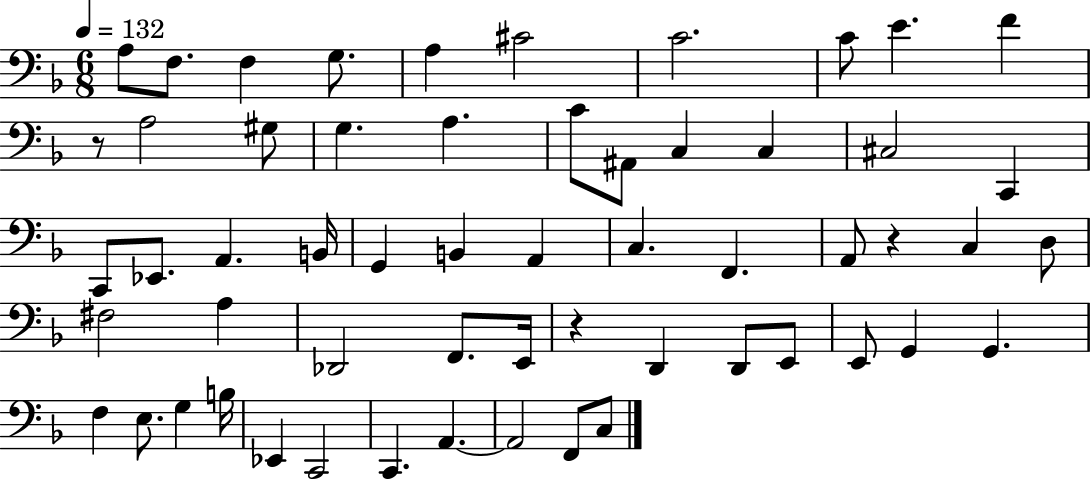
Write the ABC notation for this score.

X:1
T:
M:6/8
L:1/8
Q:1/4=132
K:F clef=bass
A, F,3/2 F,2 G,3/2 | A,2 ^C4 | C6 | C E3 F2 |
z A,4 ^G, | G,3 A,3 | C ^A,, C,2 C,2 | ^C,4 =C,,2 |
C,, _E,,3/2 A,,3 =B,,/2 | G,,2 =B,,2 A,,2 | C,3 F,,3 | A,, z2 C,2 D, |
^F,4 A,2 | _D,,4 F,,3/2 E,,/2 | z2 D,,2 D,, E,, | E,, G,,2 G,,3 |
F,2 E,3/2 G,2 =B,/2 | _E,,2 C,,4 | C,,3 A,,3- | A,,4 F,, C, |]